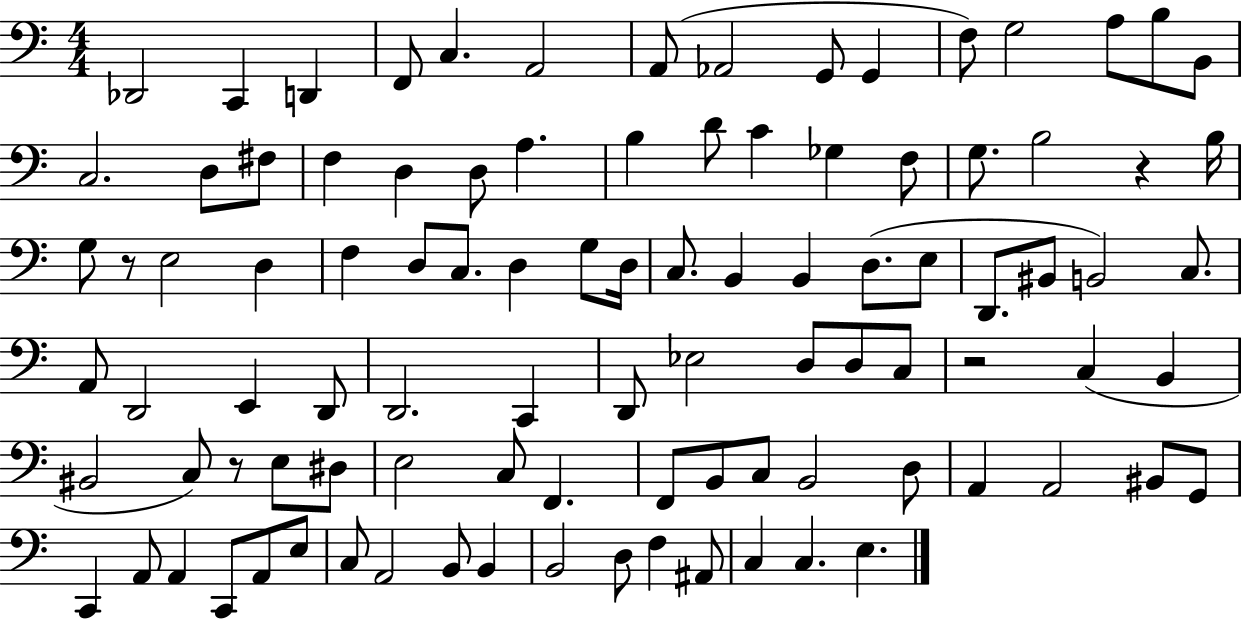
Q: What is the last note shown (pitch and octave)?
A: E3